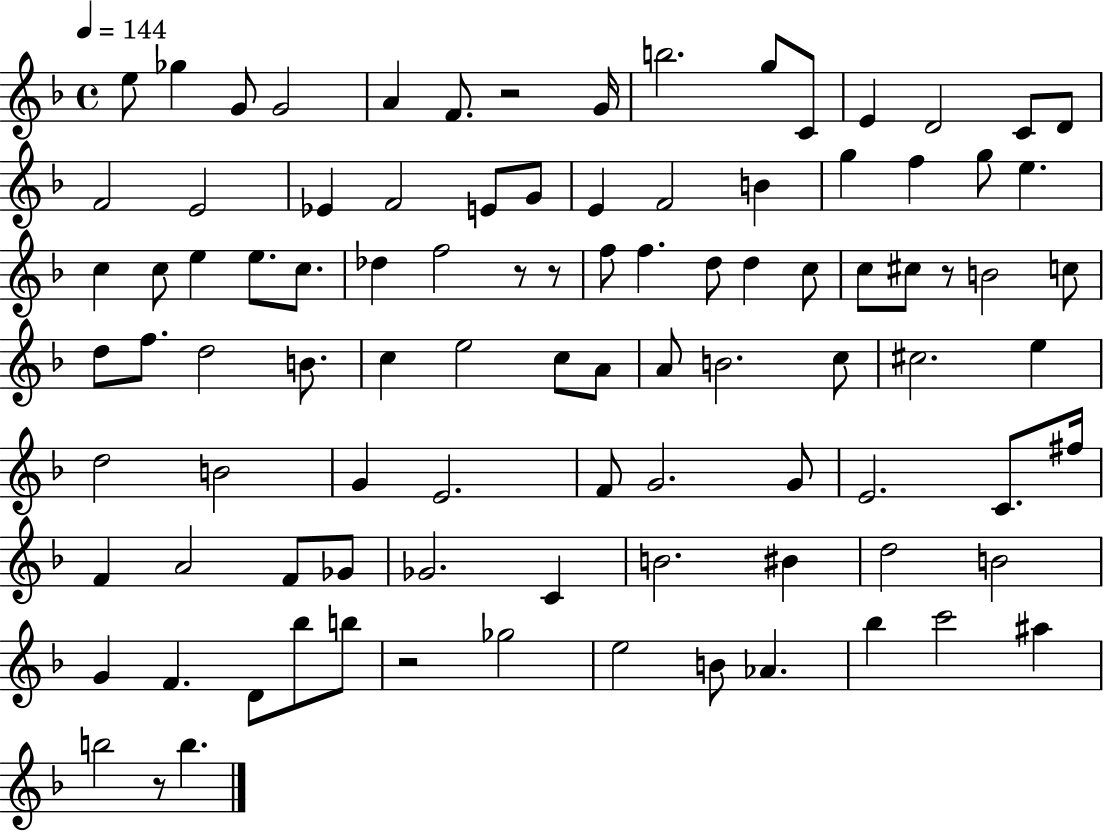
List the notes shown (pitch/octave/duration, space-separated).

E5/e Gb5/q G4/e G4/h A4/q F4/e. R/h G4/s B5/h. G5/e C4/e E4/q D4/h C4/e D4/e F4/h E4/h Eb4/q F4/h E4/e G4/e E4/q F4/h B4/q G5/q F5/q G5/e E5/q. C5/q C5/e E5/q E5/e. C5/e. Db5/q F5/h R/e R/e F5/e F5/q. D5/e D5/q C5/e C5/e C#5/e R/e B4/h C5/e D5/e F5/e. D5/h B4/e. C5/q E5/h C5/e A4/e A4/e B4/h. C5/e C#5/h. E5/q D5/h B4/h G4/q E4/h. F4/e G4/h. G4/e E4/h. C4/e. F#5/s F4/q A4/h F4/e Gb4/e Gb4/h. C4/q B4/h. B#4/q D5/h B4/h G4/q F4/q. D4/e Bb5/e B5/e R/h Gb5/h E5/h B4/e Ab4/q. Bb5/q C6/h A#5/q B5/h R/e B5/q.